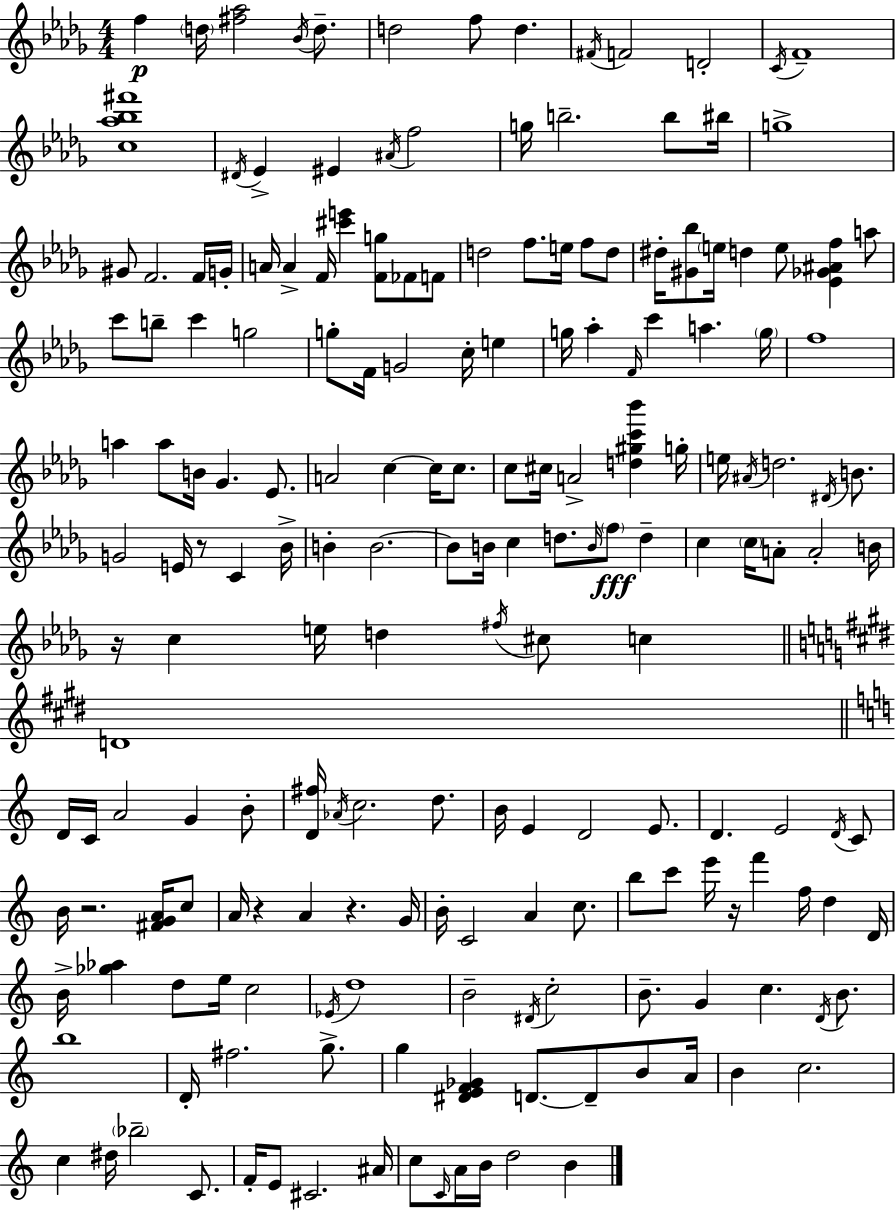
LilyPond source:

{
  \clef treble
  \numericTimeSignature
  \time 4/4
  \key bes \minor
  f''4\p \parenthesize d''16 <fis'' aes''>2 \acciaccatura { bes'16 } d''8.-- | d''2 f''8 d''4. | \acciaccatura { fis'16 } f'2 d'2-. | \acciaccatura { c'16 } f'1-- | \break <c'' aes'' bes'' fis'''>1 | \acciaccatura { dis'16 } ees'4-> eis'4 \acciaccatura { ais'16 } f''2 | g''16 b''2.-- b''8 bis''16 | g''1-> | \break gis'8 f'2. f'16 g'16-. | a'16 a'4-> f'16 <cis''' e'''>4 <f' g''>8 fes'8 f'8 | d''2 f''8. e''16 f''8 d''8 | dis''16-. <gis' bes''>8 \parenthesize e''16 d''4 e''8 <ees' ges' ais' f''>4 a''8 | \break c'''8 b''8-- c'''4 g''2 | g''8-. f'16 g'2 c''16-. e''4 | g''16 aes''4-. \grace { f'16 } c'''4 a''4. \parenthesize g''16 | f''1 | \break a''4 a''8 b'16 ges'4. ees'8. | a'2 c''4~ c''16 c''8. | c''8 cis''16 a'2-> <d'' gis'' c''' bes'''>4 g''16-. | e''16 \acciaccatura { ais'16 } d''2. \acciaccatura { dis'16 } b'8. | \break g'2 e'16 r8 c'4 bes'16-> | b'4-. b'2.~ | b'8 b'16 c''4 d''8. \grace { b'16 } \parenthesize f''8\fff d''4-- | c''4 \parenthesize c''16 a'8-. a'2-. b'16 | \break r16 c''4 e''16 d''4 \acciaccatura { fis''16 } cis''8 c''4 | \bar "||" \break \key e \major d'1 | \bar "||" \break \key c \major d'16 c'16 a'2 g'4 b'8-. | <d' fis''>16 \acciaccatura { aes'16 } c''2. d''8. | b'16 e'4 d'2 e'8. | d'4. e'2 \acciaccatura { d'16 } c'8 | \break b'16 r2. <fis' g' a'>16 c''8 | a'16 r4 a'4 r4. g'16 | b'16-. c'2 a'4 c''8. | b''8 c'''8 e'''16 r16 f'''4 f''16 d''4 d'16 | \break b'16-> <ges'' aes''>4 d''8 e''16 c''2 | \acciaccatura { ees'16 } d''1 | b'2-- \acciaccatura { dis'16 } c''2-. | b'8.-- g'4 c''4. \acciaccatura { d'16 } b'8. | \break b''1 | d'16-. fis''2. g''8.-> | g''4 <dis' e' f' ges'>4 d'8.~ d'8-- b'8 a'16 | b'4 c''2. | \break c''4 dis''16 \parenthesize bes''2-- c'8. | f'16-. e'8 cis'2. ais'16 | c''8 \grace { c'16 } a'16 b'16 d''2 b'4 | \bar "|."
}